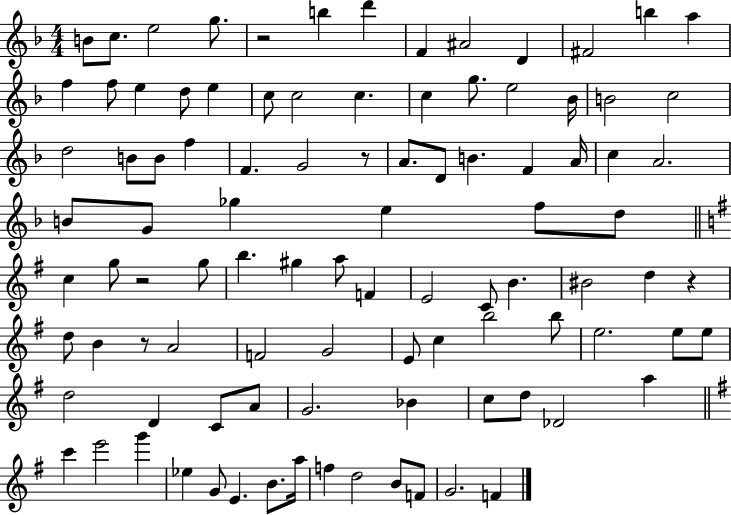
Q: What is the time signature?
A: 4/4